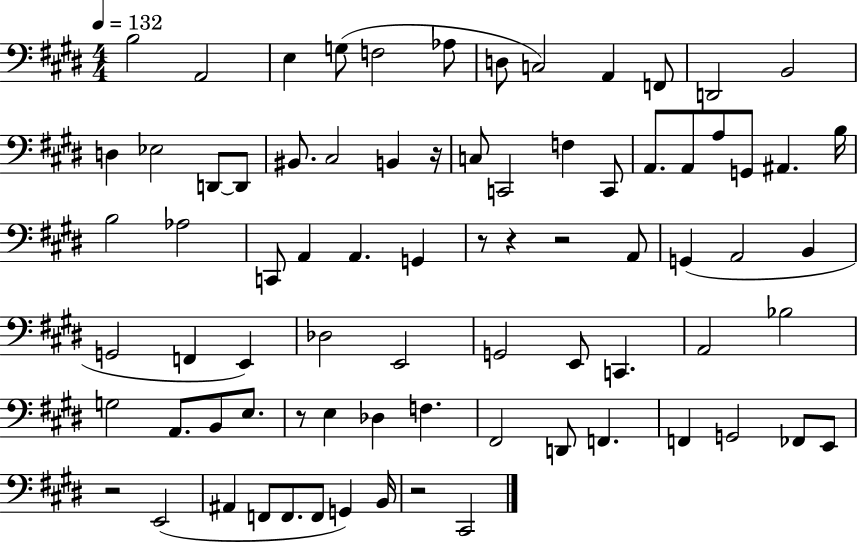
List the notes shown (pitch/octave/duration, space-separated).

B3/h A2/h E3/q G3/e F3/h Ab3/e D3/e C3/h A2/q F2/e D2/h B2/h D3/q Eb3/h D2/e D2/e B#2/e. C#3/h B2/q R/s C3/e C2/h F3/q C2/e A2/e. A2/e A3/e G2/e A#2/q. B3/s B3/h Ab3/h C2/e A2/q A2/q. G2/q R/e R/q R/h A2/e G2/q A2/h B2/q G2/h F2/q E2/q Db3/h E2/h G2/h E2/e C2/q. A2/h Bb3/h G3/h A2/e. B2/e E3/e. R/e E3/q Db3/q F3/q. F#2/h D2/e F2/q. F2/q G2/h Fb2/e E2/e R/h E2/h A#2/q F2/e F2/e. F2/e G2/q B2/s R/h C#2/h